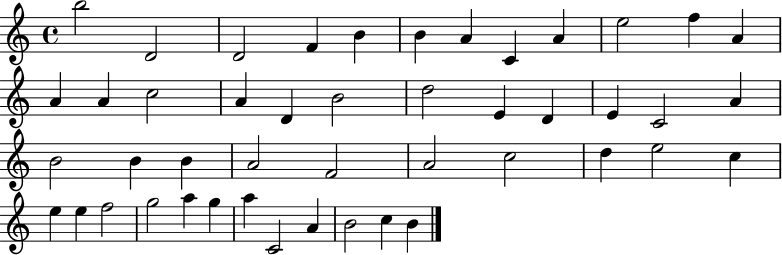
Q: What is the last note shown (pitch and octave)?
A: B4